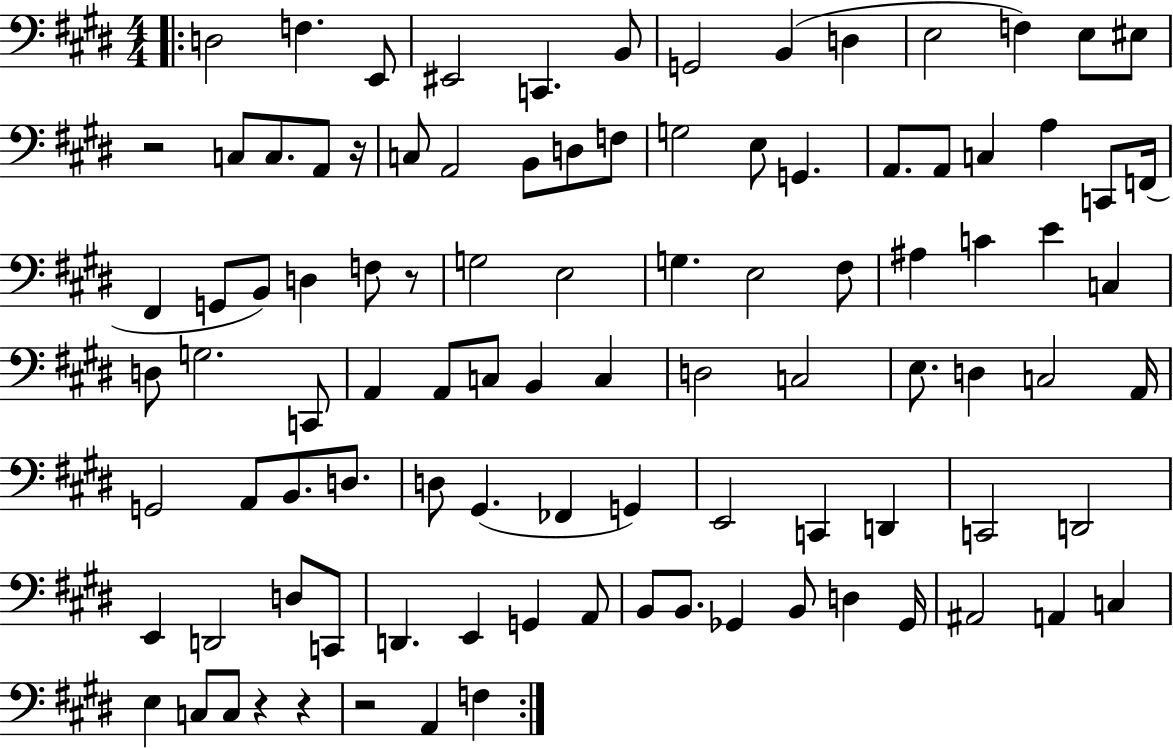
X:1
T:
M:4/4
L:1/8
K:E clef=bass
|: =D,4 =F,3 E,, | ^E,,4 =C,,3 B,, | =G,,4 (B,,2 =D,2 | E,4 =F,2) E, ^E, |
z4 =C, =C,3/2 A,, z/2 | =C, A,,4 B,, =D, =F, | =G,4 E, =G,,3 | A,,3/2 A,, =C,2 A,2 =C,, (=F,,/2 |
F,,2 =G,, B,,) =D,2 =F, z | =G,4 E,4 | =G,3 E,4 F, | ^A,2 =C2 E2 =C,2 |
=D, =G,6 =C,, | A,,2 A,, =C, B,,2 =C,2 | =D,4 =C,4 | E,3/2 =D,2 =C,4 A,,/2 |
=G,,4 A,, B,,3/2 =D,3/2 | =D, (G,,3 _F,,2 =G,,2) | E,,4 =C,,2 =D,,2 | =C,,4 =D,,4 |
E,,2 =D,,4 =D, =C,, | =D,,3 E,,2 =G,,2 A,, | B,, B,,3/2 _G,,2 B,, =D,2 _G,,/2 | ^A,,4 =A,,2 =C,2 |
E,2 =C, =C, z2 z2 | z4 A,,2 =F,2 :|